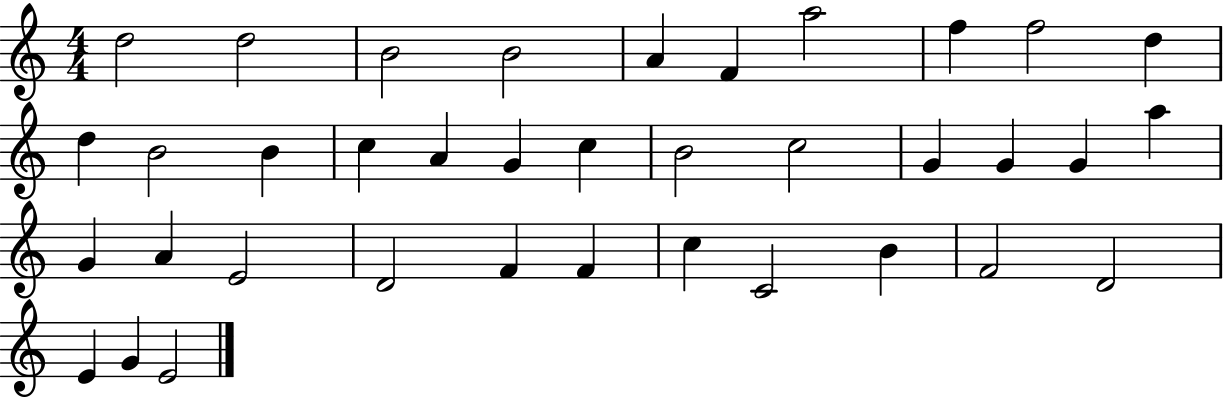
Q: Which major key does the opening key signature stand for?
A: C major